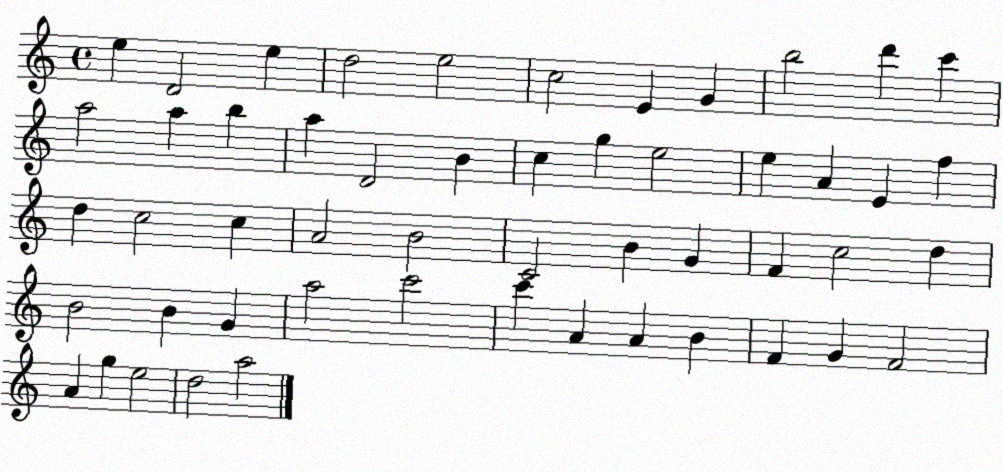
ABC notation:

X:1
T:
M:C
L:1/8
K:C
e2 D4 e2 | d4 e4 | c4 E2 G2 | b4 d'2 c'2 |
a4 a2 b2 | a2 D4 B2 | c2 g2 e4 | e2 A2 E2 f2 |
d2 c4 c2 | A4 B4 | C4 B2 G2 | F2 c4 d2 |
B4 B2 G2 | a4 c'4 | c'2 A2 A2 B2 | F2 G2 F4 |
A2 g2 e4 | d4 a4 |]